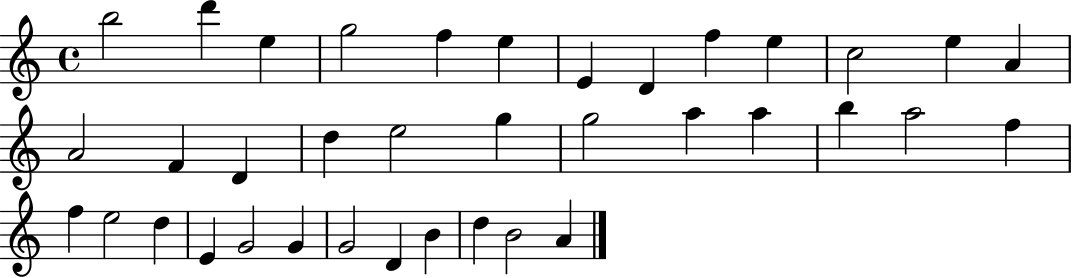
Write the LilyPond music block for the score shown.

{
  \clef treble
  \time 4/4
  \defaultTimeSignature
  \key c \major
  b''2 d'''4 e''4 | g''2 f''4 e''4 | e'4 d'4 f''4 e''4 | c''2 e''4 a'4 | \break a'2 f'4 d'4 | d''4 e''2 g''4 | g''2 a''4 a''4 | b''4 a''2 f''4 | \break f''4 e''2 d''4 | e'4 g'2 g'4 | g'2 d'4 b'4 | d''4 b'2 a'4 | \break \bar "|."
}